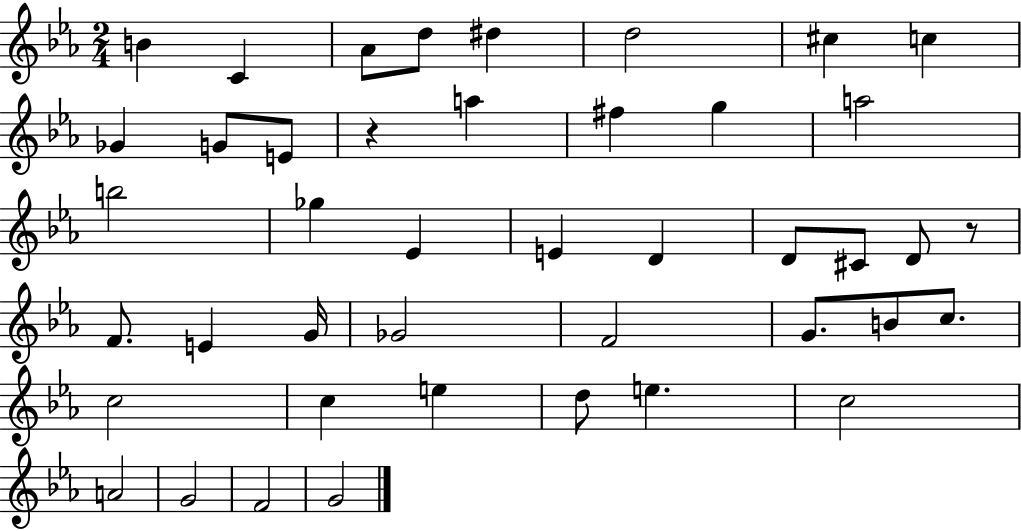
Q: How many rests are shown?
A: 2